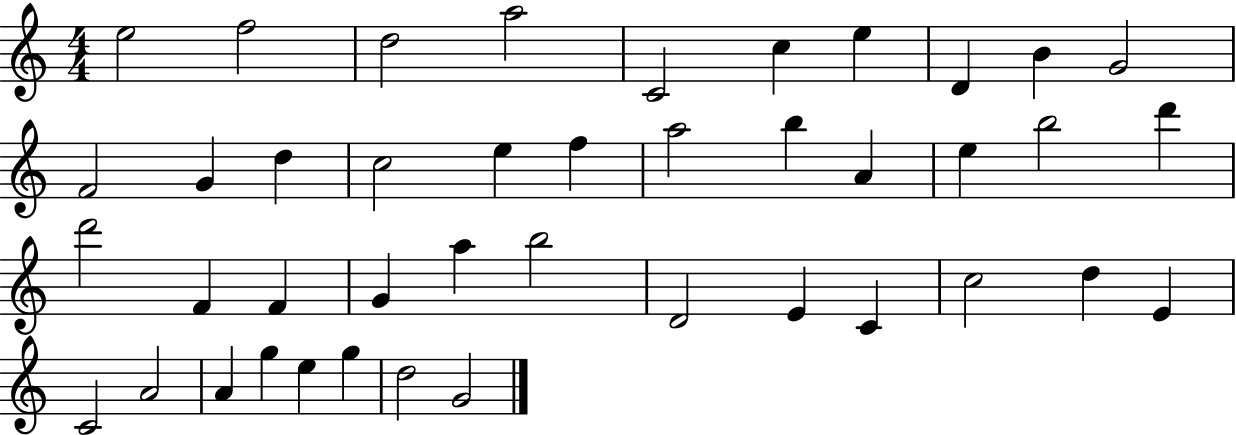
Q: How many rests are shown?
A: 0